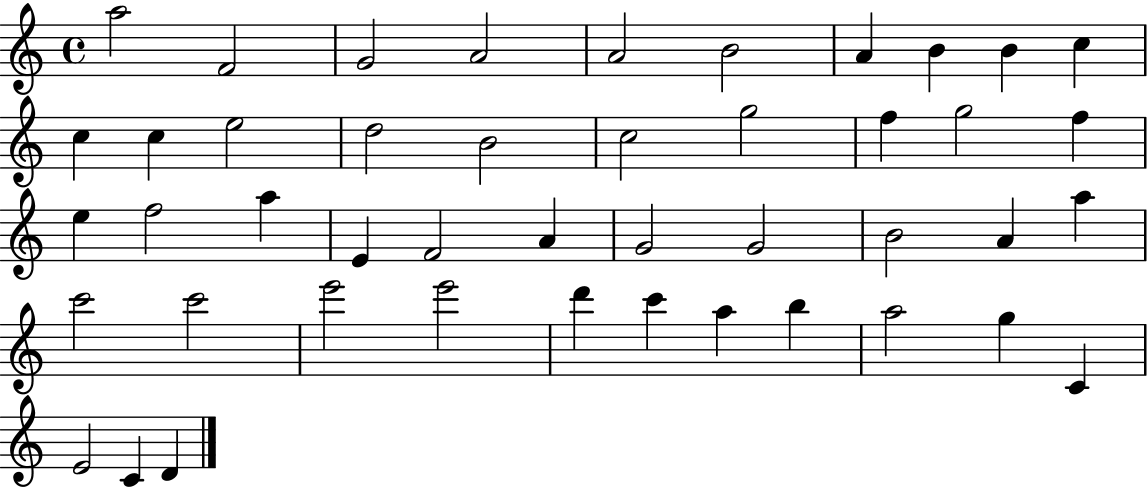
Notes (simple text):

A5/h F4/h G4/h A4/h A4/h B4/h A4/q B4/q B4/q C5/q C5/q C5/q E5/h D5/h B4/h C5/h G5/h F5/q G5/h F5/q E5/q F5/h A5/q E4/q F4/h A4/q G4/h G4/h B4/h A4/q A5/q C6/h C6/h E6/h E6/h D6/q C6/q A5/q B5/q A5/h G5/q C4/q E4/h C4/q D4/q